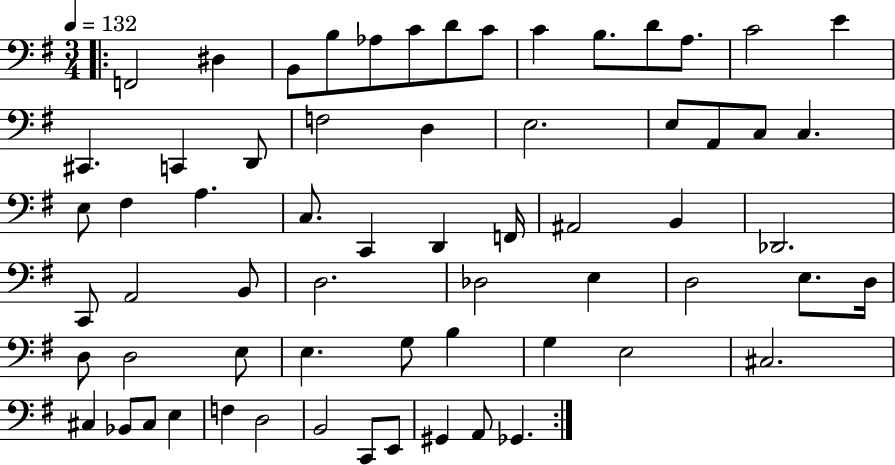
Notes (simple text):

F2/h D#3/q B2/e B3/e Ab3/e C4/e D4/e C4/e C4/q B3/e. D4/e A3/e. C4/h E4/q C#2/q. C2/q D2/e F3/h D3/q E3/h. E3/e A2/e C3/e C3/q. E3/e F#3/q A3/q. C3/e. C2/q D2/q F2/s A#2/h B2/q Db2/h. C2/e A2/h B2/e D3/h. Db3/h E3/q D3/h E3/e. D3/s D3/e D3/h E3/e E3/q. G3/e B3/q G3/q E3/h C#3/h. C#3/q Bb2/e C#3/e E3/q F3/q D3/h B2/h C2/e E2/e G#2/q A2/e Gb2/q.